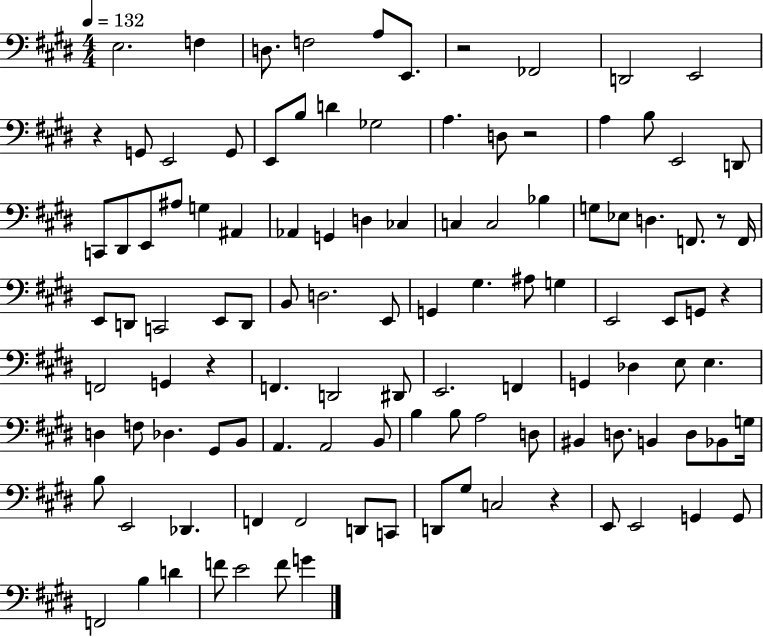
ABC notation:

X:1
T:
M:4/4
L:1/8
Q:1/4=132
K:E clef=bass
E,6 =F,2 | =D,3/2 =F,4 A, E,,3/2 | z4 _F,,4 | =D,,4 E,,4 |
z2 =G,, E,,4 =G,, | E,, B, =D2 _G,4 | A,3 =D, z4 | A,2 B, E,,4 =D,, |
=C,, D,, E,, ^A, =G,2 ^A,,2 | _A,,2 =G,,2 =D,2 _C,2 | =C,2 =C,4 _B,2 | =G, _E, =D,3 =F,,3/2 z =F,,/2 |
E,, =D,, =C,,4 E,, =D,, | B,, =D,6 E,, | =G,,2 ^G,3 ^A, =G,2 | E,,4 E,, =G,, z2 |
=F,,4 =G,,2 z2 | =F,,3 =D,,4 ^D,, | E,,6 =F,,2 | =G,,2 _D,2 E, E,3 |
=D,2 =F, _D,3 G,, B,, | A,,3 A,,4 B,, | B,2 B, A,4 =D, | ^B,,2 =D,3/2 =B,,2 =D, _B,, =G,/2 |
B, E,,4 _D,,3 | =F,,2 =F,,4 =D,, =C,, | =D,, G, =C,4 z2 | E,, E,,4 =G,,2 =G,, |
=F,,4 B,2 =D2 | =F E4 =F =G2 |]